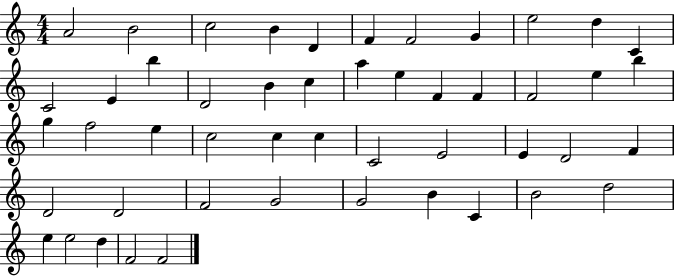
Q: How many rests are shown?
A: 0